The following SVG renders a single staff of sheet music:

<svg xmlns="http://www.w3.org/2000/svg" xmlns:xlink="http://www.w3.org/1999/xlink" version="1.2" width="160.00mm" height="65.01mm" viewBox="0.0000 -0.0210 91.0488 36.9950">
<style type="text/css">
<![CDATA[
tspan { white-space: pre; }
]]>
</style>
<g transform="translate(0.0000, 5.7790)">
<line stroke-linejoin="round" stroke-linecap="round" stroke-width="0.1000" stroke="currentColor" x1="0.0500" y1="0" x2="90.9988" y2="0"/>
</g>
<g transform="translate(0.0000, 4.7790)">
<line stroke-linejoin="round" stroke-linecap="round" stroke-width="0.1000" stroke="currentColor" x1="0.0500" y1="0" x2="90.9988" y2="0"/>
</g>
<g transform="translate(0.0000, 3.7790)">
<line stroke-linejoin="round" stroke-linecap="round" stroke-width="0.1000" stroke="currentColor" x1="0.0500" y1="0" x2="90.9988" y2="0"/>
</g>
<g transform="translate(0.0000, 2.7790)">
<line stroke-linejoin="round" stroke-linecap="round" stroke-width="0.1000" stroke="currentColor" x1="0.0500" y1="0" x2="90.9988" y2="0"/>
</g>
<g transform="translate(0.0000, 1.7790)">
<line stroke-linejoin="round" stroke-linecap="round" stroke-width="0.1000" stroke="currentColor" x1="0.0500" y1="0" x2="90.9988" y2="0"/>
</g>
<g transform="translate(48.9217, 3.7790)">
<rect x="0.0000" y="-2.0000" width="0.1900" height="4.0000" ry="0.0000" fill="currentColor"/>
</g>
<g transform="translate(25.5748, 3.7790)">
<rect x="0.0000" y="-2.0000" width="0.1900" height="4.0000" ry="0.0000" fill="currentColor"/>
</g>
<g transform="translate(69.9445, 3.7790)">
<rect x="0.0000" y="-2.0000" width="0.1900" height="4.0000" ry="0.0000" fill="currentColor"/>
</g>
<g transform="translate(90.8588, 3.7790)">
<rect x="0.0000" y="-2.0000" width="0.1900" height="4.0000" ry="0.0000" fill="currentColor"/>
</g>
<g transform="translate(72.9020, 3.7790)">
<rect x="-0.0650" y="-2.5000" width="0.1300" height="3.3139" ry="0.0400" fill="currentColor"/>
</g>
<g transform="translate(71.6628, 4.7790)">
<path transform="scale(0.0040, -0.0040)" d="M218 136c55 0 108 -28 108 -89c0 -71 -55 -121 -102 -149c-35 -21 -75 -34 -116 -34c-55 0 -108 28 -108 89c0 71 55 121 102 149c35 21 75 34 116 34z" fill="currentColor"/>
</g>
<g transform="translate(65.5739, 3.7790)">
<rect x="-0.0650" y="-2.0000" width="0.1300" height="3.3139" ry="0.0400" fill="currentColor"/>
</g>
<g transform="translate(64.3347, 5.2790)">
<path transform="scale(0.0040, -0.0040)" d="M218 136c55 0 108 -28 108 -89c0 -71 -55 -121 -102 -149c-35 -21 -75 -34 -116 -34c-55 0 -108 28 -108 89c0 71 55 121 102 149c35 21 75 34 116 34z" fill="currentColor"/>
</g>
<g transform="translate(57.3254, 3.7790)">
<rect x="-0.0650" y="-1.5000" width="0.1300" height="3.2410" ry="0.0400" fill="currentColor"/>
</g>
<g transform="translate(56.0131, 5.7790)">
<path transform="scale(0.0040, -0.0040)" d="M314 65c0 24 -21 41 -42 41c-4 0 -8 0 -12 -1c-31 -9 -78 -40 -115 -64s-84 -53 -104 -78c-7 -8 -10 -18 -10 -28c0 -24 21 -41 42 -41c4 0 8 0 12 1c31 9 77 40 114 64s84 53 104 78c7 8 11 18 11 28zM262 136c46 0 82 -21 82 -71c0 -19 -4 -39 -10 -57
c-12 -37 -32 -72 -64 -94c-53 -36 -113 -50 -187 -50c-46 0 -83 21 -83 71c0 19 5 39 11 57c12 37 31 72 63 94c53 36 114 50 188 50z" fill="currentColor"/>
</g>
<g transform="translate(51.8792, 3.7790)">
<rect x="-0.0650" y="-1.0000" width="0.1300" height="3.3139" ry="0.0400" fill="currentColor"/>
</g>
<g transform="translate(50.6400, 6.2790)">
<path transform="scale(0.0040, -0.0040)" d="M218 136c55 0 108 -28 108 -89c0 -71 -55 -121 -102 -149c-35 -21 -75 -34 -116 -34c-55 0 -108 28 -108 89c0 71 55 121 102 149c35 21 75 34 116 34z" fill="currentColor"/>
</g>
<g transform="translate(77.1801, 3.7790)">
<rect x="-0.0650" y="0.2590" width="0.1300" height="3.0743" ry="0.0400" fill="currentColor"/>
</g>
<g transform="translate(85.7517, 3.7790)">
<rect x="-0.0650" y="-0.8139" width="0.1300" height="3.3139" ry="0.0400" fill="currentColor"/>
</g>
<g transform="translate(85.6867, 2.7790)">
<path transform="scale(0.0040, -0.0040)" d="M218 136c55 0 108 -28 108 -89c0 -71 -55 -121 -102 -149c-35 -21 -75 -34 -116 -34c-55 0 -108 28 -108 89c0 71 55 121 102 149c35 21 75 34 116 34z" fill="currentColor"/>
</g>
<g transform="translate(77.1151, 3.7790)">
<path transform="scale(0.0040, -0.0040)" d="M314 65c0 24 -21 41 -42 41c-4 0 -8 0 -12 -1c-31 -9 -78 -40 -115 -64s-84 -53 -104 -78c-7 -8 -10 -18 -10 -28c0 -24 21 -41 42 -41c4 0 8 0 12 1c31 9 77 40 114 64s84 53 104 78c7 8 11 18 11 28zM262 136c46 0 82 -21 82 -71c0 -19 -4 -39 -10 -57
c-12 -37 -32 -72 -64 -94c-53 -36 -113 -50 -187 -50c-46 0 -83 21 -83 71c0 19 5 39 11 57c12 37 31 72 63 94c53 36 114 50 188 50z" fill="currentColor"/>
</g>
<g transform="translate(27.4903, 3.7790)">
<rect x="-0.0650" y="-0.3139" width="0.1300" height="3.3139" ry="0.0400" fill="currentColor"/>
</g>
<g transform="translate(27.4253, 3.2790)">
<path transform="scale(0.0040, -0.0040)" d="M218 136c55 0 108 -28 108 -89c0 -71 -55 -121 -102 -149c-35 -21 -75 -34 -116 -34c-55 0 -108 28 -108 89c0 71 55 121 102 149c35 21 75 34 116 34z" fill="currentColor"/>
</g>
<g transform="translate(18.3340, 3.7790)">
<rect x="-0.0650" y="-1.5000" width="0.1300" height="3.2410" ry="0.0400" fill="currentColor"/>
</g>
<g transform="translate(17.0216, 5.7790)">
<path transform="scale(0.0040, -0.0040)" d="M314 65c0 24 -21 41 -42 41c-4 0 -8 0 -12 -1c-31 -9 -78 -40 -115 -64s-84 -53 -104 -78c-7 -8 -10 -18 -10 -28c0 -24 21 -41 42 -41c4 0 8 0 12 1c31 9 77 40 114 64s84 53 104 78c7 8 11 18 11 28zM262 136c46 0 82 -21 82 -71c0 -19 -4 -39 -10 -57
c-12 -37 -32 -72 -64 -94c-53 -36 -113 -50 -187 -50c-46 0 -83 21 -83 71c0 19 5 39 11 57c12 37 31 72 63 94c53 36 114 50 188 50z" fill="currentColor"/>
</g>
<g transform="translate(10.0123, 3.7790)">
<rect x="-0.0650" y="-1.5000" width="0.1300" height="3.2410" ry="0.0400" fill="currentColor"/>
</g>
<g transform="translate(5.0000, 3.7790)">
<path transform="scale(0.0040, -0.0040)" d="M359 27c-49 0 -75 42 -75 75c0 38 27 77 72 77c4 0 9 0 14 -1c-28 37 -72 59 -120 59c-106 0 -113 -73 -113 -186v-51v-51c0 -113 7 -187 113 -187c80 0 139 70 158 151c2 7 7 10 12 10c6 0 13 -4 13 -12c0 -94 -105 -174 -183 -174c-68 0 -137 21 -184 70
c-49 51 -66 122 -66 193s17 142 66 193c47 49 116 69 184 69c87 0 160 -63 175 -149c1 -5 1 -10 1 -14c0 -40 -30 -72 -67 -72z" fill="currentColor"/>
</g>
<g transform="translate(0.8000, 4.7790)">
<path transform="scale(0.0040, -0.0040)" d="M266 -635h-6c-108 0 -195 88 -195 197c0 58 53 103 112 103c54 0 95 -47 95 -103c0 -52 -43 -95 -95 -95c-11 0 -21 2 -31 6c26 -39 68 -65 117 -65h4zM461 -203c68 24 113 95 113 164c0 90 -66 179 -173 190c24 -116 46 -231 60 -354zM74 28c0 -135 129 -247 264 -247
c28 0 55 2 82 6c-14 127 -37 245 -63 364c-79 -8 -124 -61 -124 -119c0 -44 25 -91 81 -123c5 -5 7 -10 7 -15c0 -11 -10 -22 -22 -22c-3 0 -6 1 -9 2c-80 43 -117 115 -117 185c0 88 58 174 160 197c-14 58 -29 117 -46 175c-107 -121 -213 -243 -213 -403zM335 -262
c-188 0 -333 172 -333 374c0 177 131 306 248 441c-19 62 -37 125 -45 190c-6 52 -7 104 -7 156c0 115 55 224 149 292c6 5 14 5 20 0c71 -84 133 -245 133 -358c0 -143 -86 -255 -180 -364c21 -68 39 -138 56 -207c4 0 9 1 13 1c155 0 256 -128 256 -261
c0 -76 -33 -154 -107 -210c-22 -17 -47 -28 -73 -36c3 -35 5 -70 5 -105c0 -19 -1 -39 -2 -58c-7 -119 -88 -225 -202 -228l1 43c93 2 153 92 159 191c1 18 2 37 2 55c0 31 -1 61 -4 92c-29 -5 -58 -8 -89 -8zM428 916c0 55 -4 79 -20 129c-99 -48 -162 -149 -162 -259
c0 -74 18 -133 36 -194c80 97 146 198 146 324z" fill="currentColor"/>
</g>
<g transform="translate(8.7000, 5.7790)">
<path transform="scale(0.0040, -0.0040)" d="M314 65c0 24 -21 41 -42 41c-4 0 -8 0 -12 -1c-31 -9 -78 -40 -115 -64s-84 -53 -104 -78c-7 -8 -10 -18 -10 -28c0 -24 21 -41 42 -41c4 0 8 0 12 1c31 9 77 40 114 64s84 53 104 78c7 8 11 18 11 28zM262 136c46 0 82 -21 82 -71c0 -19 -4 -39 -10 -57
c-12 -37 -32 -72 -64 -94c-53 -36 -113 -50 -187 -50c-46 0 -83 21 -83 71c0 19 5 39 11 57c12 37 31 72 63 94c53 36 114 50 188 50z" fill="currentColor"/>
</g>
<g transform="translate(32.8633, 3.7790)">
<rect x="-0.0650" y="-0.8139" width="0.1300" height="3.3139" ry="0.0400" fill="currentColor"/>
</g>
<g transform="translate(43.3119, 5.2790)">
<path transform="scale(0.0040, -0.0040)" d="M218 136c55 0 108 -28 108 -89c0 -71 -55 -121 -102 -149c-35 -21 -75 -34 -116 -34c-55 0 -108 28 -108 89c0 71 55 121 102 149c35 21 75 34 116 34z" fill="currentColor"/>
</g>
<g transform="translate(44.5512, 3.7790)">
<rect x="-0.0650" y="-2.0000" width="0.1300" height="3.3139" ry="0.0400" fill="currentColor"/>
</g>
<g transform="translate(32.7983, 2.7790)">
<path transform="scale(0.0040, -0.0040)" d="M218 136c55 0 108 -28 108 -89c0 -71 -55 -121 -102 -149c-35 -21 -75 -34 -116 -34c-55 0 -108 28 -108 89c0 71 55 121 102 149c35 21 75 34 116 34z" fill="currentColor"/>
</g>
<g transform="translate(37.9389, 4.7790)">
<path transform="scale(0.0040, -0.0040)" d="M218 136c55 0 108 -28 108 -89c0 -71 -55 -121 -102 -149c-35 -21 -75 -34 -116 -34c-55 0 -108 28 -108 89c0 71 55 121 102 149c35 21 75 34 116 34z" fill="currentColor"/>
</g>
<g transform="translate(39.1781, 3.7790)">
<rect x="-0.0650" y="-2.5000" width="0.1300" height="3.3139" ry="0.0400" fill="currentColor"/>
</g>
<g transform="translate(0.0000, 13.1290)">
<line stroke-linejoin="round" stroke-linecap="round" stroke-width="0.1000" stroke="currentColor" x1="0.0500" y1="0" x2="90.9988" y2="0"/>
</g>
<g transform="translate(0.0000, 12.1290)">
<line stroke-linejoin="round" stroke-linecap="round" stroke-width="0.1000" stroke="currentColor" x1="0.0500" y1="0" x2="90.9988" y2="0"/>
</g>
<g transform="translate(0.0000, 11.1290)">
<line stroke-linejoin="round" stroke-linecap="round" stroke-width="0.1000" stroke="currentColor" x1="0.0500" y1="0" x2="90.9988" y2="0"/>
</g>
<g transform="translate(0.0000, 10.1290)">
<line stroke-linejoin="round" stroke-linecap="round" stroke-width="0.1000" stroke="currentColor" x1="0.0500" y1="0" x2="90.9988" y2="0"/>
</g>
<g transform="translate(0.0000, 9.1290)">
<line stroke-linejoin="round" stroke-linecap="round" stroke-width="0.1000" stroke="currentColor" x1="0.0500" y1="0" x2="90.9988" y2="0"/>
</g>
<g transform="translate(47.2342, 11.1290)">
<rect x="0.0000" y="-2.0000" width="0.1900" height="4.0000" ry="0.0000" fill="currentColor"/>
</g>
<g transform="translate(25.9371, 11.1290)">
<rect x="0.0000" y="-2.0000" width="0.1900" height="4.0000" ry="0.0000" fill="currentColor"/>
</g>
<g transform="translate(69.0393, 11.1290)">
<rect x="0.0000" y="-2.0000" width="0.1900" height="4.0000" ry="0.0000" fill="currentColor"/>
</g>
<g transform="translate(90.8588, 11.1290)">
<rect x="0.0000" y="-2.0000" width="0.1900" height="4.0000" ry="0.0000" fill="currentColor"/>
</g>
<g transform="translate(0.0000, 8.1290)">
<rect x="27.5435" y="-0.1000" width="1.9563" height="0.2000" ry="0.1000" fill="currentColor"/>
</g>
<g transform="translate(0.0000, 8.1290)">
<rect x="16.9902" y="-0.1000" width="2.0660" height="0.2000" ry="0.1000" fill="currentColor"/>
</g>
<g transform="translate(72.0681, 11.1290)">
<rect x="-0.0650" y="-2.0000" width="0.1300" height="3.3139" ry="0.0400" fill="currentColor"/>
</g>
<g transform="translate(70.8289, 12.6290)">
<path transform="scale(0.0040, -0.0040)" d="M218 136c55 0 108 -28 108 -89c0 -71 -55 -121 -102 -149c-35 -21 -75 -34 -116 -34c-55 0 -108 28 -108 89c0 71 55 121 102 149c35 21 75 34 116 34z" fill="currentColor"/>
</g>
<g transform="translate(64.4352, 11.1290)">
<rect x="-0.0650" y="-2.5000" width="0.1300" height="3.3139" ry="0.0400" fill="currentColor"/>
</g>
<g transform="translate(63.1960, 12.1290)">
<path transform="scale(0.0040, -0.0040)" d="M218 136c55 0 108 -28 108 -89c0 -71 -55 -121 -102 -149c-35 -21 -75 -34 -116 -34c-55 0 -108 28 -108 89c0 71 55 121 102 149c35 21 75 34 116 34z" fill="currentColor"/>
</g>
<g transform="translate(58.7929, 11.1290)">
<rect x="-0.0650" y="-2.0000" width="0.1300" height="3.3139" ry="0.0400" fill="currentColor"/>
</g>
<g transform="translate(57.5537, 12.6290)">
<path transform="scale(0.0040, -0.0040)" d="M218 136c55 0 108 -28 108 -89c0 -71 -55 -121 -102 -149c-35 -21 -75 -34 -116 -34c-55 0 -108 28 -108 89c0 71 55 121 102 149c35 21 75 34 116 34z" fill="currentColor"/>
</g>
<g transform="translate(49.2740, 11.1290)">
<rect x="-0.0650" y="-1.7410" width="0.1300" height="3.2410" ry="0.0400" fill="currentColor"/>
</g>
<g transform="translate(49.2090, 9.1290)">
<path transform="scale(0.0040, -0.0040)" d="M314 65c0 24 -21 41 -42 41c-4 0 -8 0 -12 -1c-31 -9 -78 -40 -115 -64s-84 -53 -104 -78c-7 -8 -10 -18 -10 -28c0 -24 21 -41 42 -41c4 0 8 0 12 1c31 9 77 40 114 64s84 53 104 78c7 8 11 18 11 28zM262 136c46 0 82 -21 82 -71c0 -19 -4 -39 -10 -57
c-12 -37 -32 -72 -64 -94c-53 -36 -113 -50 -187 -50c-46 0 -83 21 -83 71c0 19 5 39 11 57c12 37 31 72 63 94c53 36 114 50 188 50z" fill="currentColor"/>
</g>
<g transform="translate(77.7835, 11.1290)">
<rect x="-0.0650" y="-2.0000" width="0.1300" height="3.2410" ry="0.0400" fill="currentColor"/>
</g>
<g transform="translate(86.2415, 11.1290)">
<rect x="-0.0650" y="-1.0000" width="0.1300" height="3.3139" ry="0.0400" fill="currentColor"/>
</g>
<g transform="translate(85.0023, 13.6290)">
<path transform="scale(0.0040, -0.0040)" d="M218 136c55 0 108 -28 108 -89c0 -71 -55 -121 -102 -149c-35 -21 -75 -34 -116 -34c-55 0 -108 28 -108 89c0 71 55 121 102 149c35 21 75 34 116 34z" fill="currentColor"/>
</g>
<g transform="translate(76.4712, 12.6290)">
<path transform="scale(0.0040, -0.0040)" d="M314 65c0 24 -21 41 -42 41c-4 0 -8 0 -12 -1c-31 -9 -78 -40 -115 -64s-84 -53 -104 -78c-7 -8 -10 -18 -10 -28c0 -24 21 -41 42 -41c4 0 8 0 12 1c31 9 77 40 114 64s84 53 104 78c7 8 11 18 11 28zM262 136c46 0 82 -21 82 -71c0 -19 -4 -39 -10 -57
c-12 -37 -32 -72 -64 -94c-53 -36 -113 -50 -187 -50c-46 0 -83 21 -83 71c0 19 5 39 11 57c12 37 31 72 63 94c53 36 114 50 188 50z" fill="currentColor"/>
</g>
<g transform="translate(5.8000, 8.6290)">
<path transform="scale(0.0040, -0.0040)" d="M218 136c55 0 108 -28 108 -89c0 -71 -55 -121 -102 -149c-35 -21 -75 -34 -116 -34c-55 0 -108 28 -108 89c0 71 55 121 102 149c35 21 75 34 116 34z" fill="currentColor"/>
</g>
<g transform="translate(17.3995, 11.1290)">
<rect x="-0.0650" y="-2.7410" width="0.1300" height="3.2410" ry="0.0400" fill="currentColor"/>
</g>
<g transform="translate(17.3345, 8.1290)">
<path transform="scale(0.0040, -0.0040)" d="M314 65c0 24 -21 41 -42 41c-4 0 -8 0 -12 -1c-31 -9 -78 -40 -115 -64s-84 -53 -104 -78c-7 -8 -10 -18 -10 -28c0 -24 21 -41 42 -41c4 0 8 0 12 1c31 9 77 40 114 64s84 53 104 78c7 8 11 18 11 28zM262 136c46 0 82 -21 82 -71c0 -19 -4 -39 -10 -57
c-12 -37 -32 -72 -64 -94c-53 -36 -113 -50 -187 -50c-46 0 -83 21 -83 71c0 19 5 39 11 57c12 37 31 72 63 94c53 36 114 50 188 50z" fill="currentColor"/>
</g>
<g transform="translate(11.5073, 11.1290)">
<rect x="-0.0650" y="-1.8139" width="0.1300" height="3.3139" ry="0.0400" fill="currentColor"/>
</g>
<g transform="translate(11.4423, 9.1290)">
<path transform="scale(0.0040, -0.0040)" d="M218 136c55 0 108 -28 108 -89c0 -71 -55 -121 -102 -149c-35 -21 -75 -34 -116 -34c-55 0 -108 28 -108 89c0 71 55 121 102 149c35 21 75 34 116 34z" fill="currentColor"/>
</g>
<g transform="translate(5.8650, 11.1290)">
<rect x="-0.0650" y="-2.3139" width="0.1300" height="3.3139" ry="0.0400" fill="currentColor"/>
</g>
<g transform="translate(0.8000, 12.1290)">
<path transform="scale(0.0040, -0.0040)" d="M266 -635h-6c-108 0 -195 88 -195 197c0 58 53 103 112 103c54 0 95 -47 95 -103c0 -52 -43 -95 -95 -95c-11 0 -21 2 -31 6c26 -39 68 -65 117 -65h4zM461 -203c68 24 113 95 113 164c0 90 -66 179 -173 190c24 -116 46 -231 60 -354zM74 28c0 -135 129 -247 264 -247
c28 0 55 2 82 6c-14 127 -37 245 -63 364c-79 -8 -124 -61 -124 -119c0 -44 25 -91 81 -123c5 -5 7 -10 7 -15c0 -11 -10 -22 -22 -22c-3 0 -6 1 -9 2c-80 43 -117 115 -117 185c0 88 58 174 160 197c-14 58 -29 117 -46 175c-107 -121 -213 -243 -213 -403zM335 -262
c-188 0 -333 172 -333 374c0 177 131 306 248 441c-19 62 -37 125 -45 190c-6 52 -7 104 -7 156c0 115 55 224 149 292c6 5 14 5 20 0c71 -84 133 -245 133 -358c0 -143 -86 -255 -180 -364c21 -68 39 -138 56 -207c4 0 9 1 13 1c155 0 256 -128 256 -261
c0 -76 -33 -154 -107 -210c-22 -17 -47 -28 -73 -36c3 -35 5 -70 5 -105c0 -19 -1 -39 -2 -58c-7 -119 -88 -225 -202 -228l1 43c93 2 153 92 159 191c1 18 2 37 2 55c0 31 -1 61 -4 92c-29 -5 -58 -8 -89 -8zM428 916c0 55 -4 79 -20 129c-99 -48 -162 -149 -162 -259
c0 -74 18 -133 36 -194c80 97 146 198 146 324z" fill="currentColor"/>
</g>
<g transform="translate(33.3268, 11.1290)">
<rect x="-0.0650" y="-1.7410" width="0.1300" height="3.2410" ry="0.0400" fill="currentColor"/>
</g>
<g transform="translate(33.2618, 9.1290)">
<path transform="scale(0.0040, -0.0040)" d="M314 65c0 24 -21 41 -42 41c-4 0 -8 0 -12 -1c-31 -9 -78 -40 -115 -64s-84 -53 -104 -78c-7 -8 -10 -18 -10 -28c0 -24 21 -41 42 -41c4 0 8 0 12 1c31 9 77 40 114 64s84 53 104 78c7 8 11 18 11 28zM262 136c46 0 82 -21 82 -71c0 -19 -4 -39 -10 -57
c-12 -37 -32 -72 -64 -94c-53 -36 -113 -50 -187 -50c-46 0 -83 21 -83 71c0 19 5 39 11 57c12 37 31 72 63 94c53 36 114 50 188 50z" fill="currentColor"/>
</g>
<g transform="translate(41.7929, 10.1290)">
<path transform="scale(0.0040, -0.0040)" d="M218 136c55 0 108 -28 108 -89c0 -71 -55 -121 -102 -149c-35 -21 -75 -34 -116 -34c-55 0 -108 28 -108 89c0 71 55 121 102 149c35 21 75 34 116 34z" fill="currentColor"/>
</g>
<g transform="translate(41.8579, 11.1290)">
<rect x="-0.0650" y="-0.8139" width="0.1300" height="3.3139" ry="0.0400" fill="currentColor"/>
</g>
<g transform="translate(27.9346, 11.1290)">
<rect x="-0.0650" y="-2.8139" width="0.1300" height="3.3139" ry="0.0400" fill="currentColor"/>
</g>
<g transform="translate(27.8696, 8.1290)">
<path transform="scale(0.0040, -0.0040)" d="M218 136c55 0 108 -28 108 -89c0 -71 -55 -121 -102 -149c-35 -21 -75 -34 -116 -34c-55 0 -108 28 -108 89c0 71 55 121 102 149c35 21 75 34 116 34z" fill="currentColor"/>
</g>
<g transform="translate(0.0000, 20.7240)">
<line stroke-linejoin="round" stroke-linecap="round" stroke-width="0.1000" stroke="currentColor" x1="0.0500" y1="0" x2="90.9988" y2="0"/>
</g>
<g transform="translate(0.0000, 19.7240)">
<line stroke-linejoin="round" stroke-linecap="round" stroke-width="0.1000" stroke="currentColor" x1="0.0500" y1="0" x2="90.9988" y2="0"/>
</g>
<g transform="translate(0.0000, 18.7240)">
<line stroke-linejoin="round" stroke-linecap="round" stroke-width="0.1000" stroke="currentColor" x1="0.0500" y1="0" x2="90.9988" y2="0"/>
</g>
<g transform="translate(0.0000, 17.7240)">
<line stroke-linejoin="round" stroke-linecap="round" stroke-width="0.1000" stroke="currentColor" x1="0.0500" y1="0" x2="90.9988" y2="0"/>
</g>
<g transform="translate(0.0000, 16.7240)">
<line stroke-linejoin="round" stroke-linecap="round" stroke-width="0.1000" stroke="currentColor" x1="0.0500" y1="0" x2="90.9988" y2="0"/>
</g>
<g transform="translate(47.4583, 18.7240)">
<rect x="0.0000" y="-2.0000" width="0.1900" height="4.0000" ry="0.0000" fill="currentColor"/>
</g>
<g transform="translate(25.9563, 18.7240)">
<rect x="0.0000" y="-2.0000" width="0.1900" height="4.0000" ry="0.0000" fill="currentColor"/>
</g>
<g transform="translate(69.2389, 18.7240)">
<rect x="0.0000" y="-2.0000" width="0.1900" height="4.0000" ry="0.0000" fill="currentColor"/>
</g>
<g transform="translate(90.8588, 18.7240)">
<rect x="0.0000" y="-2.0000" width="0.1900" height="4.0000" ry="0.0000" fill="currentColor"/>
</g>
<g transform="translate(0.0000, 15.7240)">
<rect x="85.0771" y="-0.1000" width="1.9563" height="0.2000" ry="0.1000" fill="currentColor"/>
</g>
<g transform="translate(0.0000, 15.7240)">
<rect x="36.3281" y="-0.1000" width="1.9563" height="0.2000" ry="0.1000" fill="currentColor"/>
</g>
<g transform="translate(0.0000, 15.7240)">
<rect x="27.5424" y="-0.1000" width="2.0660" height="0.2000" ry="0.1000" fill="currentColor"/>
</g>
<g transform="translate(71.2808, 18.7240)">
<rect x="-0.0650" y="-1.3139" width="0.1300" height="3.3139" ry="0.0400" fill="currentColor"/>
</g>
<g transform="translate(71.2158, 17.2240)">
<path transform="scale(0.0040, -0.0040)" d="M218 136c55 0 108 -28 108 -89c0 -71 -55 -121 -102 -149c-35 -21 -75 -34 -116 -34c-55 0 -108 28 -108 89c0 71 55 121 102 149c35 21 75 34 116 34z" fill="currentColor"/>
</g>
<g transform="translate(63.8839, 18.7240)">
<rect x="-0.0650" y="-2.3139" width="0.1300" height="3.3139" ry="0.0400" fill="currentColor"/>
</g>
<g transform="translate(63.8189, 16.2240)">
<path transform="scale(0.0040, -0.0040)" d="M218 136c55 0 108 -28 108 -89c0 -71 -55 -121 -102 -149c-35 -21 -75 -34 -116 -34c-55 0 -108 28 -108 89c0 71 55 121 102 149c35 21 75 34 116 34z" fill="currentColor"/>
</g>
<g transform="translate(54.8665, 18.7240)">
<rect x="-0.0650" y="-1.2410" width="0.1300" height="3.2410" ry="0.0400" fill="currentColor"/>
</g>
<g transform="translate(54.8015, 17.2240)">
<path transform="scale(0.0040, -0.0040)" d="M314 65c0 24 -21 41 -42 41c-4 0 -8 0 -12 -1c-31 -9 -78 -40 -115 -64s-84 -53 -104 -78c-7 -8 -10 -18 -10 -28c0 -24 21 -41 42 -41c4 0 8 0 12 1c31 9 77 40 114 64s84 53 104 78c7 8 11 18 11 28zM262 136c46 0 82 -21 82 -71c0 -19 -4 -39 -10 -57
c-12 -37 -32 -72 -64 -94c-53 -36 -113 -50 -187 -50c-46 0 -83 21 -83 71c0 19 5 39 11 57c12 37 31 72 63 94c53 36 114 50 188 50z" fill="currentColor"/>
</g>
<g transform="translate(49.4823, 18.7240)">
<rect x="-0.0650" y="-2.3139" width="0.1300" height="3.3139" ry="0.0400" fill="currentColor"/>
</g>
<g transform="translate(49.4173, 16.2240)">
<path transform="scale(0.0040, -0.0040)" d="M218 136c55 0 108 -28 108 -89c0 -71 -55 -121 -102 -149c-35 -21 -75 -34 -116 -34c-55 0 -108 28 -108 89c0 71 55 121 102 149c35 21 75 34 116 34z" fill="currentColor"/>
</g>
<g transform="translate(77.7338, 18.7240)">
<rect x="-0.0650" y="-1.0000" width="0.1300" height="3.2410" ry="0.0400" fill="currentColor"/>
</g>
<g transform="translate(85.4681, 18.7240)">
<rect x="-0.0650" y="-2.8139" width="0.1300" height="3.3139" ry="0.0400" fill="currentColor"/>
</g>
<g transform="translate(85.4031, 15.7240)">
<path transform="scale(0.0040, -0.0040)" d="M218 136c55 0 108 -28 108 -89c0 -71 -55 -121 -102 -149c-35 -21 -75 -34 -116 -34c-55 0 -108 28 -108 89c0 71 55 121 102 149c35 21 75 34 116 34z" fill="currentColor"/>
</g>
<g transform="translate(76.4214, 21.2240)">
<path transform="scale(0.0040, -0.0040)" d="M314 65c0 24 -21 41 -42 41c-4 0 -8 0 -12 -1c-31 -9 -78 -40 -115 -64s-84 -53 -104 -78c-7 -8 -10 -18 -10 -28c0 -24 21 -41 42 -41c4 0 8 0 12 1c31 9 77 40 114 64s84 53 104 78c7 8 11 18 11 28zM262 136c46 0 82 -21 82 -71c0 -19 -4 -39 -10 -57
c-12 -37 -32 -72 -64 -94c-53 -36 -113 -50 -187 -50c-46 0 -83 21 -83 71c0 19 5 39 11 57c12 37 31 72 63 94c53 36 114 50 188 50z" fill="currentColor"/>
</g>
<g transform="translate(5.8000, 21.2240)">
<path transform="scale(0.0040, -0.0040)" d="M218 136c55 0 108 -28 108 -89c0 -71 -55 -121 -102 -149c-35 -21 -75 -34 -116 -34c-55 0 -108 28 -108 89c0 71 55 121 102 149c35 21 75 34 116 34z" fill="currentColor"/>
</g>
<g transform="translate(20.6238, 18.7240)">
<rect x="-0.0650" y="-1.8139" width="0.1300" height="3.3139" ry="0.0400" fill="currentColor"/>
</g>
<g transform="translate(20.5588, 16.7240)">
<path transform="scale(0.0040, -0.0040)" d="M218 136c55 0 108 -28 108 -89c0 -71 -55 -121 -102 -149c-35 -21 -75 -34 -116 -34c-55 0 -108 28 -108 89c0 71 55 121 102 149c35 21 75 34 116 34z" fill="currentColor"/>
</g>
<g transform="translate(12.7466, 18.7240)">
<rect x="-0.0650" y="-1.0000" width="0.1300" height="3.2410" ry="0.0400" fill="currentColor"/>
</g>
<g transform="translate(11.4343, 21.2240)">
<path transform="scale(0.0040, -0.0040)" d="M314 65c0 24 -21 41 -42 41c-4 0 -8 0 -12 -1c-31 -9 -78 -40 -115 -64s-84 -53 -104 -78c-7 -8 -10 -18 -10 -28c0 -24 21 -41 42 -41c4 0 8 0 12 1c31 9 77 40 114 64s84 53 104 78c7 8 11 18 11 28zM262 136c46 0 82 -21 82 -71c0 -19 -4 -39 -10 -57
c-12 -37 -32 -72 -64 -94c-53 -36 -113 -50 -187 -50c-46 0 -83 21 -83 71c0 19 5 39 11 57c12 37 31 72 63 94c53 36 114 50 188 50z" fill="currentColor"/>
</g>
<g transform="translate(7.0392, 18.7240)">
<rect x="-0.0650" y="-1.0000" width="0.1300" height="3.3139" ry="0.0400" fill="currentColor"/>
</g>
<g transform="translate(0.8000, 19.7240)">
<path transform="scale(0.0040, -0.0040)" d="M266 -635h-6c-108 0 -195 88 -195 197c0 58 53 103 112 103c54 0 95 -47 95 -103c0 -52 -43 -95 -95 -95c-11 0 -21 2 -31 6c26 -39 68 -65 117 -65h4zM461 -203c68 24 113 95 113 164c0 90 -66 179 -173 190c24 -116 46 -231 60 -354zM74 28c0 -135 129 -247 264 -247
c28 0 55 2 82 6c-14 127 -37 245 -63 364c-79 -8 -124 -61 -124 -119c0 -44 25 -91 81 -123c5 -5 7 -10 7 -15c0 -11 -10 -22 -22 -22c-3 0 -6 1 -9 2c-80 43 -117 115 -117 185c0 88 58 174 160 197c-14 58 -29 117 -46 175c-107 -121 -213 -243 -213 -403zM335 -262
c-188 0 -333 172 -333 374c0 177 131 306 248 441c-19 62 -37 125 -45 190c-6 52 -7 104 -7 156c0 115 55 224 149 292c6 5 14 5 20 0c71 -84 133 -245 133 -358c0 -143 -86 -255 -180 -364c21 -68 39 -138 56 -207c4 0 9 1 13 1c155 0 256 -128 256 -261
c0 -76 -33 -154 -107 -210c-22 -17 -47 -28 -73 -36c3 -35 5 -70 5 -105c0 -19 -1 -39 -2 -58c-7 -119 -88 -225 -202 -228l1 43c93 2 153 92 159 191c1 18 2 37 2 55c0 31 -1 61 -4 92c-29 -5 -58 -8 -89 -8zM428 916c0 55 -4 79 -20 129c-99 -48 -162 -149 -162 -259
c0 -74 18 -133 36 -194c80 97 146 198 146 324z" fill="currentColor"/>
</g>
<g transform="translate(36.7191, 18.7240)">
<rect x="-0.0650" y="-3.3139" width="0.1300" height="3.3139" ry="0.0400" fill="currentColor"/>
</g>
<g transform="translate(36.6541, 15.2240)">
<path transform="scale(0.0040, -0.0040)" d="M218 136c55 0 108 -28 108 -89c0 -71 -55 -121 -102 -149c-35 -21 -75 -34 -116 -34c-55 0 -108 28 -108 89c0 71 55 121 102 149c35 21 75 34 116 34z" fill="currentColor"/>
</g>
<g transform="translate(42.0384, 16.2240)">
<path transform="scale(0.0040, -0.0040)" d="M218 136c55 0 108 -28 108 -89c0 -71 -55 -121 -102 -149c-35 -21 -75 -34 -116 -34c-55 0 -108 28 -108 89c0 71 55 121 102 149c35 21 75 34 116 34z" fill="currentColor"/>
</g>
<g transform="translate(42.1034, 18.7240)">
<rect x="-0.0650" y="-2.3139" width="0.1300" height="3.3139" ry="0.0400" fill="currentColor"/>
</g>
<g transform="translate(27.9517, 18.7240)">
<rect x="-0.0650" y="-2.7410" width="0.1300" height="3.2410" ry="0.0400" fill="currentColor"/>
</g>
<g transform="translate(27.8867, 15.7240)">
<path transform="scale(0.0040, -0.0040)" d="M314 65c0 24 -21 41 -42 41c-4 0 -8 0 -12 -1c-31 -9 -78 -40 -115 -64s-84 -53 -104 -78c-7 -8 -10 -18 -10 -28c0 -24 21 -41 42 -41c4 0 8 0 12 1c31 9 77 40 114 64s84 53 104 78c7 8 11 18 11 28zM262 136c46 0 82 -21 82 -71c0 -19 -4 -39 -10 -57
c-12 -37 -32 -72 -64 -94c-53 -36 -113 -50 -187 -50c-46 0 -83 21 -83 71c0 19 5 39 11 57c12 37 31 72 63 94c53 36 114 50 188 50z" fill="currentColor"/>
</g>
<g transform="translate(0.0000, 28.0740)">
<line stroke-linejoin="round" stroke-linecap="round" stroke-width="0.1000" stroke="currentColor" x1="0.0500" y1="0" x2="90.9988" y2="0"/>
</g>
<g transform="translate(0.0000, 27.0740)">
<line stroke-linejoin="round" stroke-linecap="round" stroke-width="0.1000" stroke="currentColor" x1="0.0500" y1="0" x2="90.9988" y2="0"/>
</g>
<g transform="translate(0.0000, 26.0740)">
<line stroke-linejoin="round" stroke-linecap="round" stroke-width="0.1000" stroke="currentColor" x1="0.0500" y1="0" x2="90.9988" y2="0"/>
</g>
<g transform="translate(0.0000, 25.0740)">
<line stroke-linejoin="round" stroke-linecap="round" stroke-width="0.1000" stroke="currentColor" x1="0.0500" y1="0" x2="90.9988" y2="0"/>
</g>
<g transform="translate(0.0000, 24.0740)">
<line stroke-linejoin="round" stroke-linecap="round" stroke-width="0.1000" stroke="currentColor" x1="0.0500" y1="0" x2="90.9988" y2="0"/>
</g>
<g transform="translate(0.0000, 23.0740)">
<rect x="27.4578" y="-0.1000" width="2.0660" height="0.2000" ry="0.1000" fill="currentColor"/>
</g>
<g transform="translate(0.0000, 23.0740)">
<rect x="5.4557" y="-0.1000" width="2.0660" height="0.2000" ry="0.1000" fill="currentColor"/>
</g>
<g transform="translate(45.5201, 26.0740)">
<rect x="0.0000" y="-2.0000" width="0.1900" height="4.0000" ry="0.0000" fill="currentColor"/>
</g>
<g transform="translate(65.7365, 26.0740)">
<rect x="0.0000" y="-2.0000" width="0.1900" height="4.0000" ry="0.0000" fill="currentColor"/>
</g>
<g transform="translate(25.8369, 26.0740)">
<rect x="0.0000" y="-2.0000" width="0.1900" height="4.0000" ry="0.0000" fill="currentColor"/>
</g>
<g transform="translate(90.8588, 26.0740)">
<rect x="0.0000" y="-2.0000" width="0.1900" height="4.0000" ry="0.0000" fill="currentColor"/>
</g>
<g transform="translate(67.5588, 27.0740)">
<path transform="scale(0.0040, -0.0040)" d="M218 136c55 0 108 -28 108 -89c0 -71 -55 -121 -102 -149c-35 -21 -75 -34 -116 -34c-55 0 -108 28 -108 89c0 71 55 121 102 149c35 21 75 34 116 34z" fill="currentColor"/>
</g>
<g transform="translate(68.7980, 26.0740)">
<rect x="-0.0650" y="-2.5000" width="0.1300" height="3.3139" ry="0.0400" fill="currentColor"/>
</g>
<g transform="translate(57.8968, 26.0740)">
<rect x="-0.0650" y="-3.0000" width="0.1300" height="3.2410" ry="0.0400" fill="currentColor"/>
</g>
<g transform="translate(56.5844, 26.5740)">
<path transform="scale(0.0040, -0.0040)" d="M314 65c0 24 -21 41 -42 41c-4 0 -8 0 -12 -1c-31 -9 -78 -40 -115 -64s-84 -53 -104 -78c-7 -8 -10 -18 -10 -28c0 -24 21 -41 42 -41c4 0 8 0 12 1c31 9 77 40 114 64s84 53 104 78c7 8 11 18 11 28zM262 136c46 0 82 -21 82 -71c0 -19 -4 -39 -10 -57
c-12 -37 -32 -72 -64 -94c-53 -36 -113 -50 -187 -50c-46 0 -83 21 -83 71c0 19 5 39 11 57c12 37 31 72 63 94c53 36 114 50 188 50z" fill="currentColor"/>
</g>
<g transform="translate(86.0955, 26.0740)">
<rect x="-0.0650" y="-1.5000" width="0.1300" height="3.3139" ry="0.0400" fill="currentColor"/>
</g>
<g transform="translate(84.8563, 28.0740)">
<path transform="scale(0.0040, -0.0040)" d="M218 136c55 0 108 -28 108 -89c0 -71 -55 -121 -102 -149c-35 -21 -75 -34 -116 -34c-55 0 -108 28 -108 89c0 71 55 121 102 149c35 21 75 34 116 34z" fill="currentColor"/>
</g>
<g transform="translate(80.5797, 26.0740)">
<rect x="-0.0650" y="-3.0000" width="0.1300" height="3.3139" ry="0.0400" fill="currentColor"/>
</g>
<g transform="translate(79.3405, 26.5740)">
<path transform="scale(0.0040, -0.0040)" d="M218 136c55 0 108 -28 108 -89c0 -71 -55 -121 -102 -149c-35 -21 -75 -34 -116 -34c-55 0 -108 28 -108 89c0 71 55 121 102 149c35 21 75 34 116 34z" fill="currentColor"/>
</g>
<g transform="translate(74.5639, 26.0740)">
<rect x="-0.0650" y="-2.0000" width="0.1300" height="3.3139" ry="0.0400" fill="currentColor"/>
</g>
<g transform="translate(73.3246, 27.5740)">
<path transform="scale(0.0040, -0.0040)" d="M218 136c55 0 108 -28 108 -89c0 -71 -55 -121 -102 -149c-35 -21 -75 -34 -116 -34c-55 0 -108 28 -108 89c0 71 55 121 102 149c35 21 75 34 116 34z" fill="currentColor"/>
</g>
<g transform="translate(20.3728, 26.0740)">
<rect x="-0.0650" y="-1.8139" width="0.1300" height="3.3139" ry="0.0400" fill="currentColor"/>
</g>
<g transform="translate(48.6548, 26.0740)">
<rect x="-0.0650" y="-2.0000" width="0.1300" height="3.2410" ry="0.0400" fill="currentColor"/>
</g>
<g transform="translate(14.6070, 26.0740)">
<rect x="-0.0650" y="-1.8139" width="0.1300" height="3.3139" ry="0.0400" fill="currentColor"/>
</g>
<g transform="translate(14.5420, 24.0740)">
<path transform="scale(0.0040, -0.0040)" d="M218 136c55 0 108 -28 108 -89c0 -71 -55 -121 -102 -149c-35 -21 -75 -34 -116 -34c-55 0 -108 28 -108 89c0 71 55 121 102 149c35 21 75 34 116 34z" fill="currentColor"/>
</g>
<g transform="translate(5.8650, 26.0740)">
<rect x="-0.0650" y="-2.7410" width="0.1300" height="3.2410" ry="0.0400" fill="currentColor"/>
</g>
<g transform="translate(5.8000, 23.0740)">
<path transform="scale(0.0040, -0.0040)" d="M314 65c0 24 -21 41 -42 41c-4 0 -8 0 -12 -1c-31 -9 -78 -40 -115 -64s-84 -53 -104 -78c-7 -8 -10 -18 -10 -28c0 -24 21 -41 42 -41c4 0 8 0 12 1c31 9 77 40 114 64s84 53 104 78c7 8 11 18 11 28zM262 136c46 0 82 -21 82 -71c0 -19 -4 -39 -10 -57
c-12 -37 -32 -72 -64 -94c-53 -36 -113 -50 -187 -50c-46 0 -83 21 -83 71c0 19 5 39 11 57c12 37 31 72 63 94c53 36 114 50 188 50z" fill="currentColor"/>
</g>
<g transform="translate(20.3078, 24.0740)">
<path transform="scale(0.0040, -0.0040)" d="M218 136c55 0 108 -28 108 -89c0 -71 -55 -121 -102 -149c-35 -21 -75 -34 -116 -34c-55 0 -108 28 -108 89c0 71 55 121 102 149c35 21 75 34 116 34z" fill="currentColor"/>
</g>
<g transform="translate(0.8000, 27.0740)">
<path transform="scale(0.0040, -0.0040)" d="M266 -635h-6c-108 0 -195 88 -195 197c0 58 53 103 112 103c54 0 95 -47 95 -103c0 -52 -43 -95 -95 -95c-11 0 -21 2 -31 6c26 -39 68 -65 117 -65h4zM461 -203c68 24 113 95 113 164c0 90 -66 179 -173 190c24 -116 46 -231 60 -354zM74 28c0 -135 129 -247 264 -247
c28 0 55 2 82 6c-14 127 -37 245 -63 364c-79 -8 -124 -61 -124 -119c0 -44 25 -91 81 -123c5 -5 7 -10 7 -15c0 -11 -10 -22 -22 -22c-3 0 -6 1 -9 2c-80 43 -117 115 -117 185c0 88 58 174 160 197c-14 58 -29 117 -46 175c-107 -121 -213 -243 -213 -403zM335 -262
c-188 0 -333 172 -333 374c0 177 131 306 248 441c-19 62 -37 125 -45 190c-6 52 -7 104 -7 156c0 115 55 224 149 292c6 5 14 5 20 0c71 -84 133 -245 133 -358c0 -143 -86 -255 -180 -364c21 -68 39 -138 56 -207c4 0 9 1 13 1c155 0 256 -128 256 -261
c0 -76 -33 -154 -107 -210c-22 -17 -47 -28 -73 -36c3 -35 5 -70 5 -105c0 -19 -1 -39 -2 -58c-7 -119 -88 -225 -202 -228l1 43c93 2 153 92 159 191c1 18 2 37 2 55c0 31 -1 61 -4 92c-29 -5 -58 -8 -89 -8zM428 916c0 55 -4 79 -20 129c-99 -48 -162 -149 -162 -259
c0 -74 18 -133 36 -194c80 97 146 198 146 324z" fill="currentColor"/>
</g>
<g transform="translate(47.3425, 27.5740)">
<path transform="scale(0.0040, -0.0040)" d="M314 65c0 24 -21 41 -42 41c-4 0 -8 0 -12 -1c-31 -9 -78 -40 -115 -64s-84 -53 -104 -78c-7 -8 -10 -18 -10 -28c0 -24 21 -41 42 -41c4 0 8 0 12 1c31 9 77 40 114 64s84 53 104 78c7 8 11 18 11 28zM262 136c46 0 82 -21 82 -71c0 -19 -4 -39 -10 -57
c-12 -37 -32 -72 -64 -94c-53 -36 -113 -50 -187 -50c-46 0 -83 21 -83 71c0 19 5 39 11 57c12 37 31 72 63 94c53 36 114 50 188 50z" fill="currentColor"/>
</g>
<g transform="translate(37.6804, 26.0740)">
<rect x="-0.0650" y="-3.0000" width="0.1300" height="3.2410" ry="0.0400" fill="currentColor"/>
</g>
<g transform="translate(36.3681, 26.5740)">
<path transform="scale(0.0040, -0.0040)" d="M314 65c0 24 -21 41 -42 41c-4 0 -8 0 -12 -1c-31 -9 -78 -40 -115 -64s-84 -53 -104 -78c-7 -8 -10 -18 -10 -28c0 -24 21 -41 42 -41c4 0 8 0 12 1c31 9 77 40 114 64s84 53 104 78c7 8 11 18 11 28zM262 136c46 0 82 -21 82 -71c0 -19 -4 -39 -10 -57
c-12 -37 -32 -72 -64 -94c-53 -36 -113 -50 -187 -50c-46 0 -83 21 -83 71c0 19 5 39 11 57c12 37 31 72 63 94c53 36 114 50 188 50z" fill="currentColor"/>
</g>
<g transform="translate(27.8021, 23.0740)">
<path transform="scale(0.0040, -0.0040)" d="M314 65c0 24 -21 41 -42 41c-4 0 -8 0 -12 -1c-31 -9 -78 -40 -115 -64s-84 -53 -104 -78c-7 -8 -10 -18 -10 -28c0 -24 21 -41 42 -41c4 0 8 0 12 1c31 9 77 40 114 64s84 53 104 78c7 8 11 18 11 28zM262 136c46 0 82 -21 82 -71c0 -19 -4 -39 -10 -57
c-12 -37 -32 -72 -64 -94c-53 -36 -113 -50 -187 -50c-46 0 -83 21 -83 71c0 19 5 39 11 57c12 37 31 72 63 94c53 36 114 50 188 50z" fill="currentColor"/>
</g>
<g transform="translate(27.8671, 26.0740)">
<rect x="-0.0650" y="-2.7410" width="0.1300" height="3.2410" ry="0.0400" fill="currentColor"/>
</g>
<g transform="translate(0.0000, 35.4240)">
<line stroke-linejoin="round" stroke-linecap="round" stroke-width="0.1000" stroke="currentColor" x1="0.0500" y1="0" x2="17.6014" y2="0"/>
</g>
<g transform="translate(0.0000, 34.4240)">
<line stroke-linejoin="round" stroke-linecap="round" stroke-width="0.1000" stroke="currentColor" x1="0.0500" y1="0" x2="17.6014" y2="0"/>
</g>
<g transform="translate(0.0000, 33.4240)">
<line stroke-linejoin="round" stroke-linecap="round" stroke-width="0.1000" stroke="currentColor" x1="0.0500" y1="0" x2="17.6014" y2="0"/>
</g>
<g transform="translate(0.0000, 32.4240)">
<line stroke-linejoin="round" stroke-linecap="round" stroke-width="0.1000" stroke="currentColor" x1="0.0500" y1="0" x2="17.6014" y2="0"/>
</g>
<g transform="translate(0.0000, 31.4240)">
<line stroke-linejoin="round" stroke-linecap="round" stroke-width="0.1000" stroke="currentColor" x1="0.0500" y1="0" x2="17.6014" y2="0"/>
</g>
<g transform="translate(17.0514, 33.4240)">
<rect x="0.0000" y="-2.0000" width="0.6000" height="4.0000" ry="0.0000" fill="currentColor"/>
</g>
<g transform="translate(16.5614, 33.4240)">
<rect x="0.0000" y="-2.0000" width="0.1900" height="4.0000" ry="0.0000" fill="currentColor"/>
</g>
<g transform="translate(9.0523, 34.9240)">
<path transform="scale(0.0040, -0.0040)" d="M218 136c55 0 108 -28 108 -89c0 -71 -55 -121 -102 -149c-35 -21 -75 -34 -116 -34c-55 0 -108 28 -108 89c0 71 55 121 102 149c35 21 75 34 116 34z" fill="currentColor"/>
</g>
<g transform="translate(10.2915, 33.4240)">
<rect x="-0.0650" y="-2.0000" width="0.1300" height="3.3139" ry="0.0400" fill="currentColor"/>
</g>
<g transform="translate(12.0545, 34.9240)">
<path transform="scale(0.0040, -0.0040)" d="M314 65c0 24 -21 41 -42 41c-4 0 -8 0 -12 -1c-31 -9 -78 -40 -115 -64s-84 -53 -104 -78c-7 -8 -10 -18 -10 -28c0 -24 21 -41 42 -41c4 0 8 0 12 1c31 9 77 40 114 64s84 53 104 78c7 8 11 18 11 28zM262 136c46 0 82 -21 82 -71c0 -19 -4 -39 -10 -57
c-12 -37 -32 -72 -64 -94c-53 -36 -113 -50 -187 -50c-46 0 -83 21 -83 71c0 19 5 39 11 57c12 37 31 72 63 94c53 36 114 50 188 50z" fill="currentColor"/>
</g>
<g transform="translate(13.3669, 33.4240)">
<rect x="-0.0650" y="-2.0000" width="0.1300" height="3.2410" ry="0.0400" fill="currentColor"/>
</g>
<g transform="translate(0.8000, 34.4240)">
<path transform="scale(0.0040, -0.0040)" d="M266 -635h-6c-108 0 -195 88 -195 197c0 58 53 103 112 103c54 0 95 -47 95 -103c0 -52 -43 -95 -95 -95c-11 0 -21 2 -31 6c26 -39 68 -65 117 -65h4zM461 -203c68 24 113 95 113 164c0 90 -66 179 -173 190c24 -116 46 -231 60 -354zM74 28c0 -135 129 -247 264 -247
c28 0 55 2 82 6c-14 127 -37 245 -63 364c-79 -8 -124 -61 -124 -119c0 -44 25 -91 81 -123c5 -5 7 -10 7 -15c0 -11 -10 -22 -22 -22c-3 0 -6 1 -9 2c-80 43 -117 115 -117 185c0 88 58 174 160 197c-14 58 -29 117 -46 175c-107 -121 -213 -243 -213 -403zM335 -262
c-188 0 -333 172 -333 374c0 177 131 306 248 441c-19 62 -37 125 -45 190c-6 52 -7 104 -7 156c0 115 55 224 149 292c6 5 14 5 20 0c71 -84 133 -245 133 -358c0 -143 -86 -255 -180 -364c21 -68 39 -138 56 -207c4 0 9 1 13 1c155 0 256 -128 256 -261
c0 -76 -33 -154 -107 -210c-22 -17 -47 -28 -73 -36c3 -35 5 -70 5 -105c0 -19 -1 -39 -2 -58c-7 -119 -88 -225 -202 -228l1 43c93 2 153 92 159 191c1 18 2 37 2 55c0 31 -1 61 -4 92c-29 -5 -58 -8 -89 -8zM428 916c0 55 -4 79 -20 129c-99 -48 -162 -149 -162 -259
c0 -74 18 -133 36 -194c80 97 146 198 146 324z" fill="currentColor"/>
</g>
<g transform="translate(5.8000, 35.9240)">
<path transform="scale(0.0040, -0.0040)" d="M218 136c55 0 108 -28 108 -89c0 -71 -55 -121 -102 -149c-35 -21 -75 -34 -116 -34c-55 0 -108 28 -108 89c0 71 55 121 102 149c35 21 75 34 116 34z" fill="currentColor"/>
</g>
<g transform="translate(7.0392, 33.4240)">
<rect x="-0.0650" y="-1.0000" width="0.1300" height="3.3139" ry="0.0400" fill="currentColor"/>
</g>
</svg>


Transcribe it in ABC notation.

X:1
T:
M:C
L:1/8
K:C
E4 E4 | c2 d2 G2 F2 | D2 E4 F2 | G2 B4 d2 |
g2 f2 a4 | a2 f4 d2 | f4 F2 G2 | F2 F4 D2 |
D2 D4 f2 | a4 b2 g2 | g2 e4 g2 | e2 D4 a2 |
a4 f2 f2 | a4 A4 | F4 A4 | G2 F2 A2 E2 |
D2 F2 F4 |]